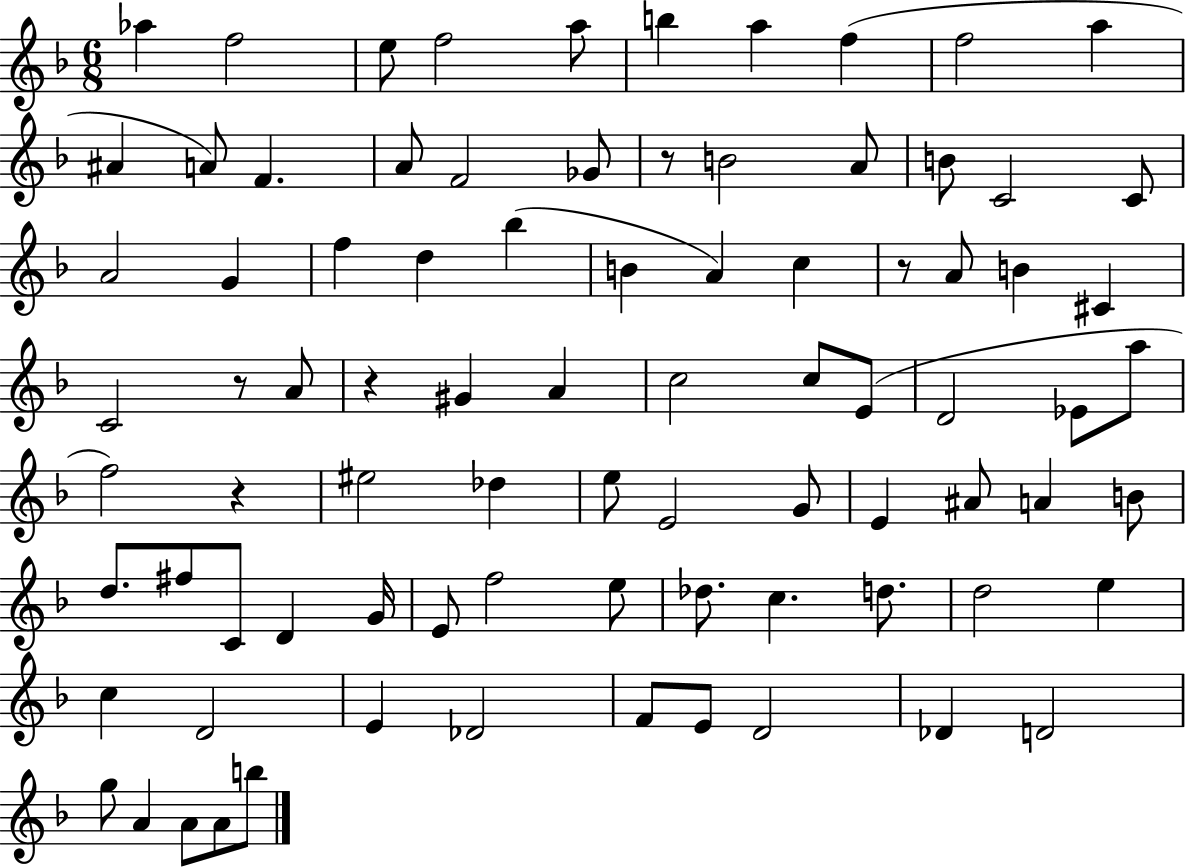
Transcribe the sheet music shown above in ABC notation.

X:1
T:
M:6/8
L:1/8
K:F
_a2 f4 | e f4 a | =b2 a2 (f2 | f4 a2 |
^A2 =A) F3 | A F4 _G | z =B4 A | =B C4 C |
A4 G2 | f2 d2 (b2 | =B2 A2) c2 | z A =B2 ^C2 |
C4 z A | z2 ^G2 A2 | c4 c (E | D4 _E a |
f4) z2 | ^e4 _d2 | e E4 G | E2 ^A =A2 =B |
d3/2 ^f C D2 G/2 | E f4 e | _d3/2 c3 =d3/2 | d4 e2 |
c2 D4 | E2 _D4 | F E D4 | _D2 =D4 |
g A2 A A =b |]